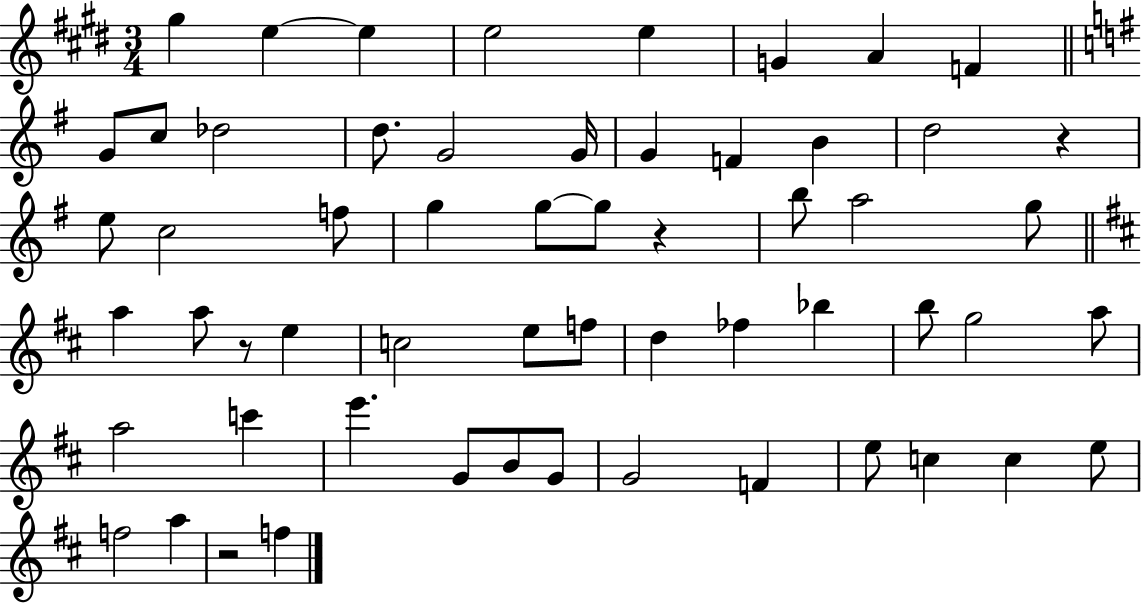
X:1
T:
M:3/4
L:1/8
K:E
g2 e2- e2 | e4 e2 | =G2 A2 =F2 ||
K:Em
G c _d4 | d3/2 G4 G/2 | G2 =F2 B2 | d4 z2 |
e c4 =f | g2 g- g z2 | b a4 g ||
K:Bm
a2 a z e2 | =c4 e =f | d2 _f2 _b2 | b g4 a |
a4 =c'2 | e'3 G B G | G4 =F2 | e =c2 =c2 e |
=f4 a2 | z4 =f2 |]